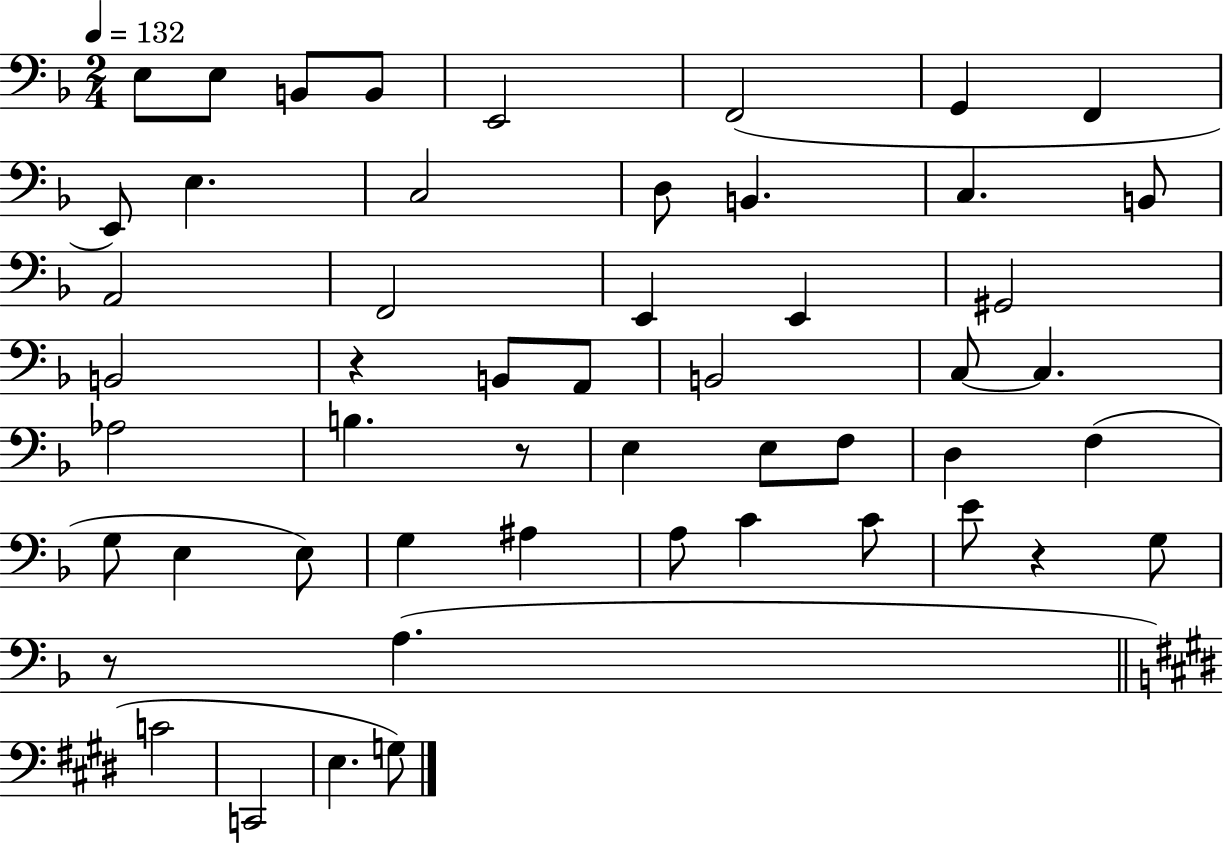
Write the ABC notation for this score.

X:1
T:
M:2/4
L:1/8
Q:1/4=132
K:F clef=bass
E, E, =B,, =B,, | E,,4 | (F,,4 | G,,2 F,,2 |
E,,) E,3 | C,4 | D, =B,,3 | C,3 =B,, |
A,,4 | F,,4 | E,,2 E,,2 | ^G,,4 |
=B,,4 | z2 =B,, A,, | =B,,4 | C,- C,3 |
_A,4 | =B,3 z | E,2 E, F, | D,2 (F,2 |
G, E,2 E,) | G,2 ^A,2 | A, C2 C | E z2 G, |
z (A,3 ||
K:E clef=bass
=C4 | =C,,4 | E,3 =G,) |]